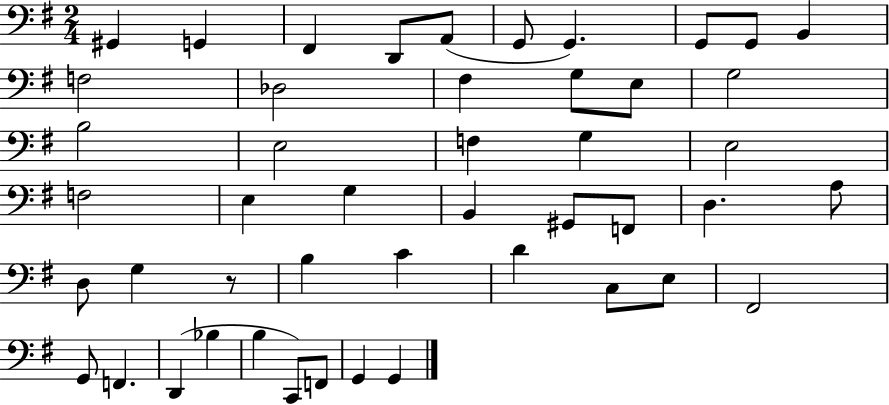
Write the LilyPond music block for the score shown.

{
  \clef bass
  \numericTimeSignature
  \time 2/4
  \key g \major
  gis,4 g,4 | fis,4 d,8 a,8( | g,8 g,4.) | g,8 g,8 b,4 | \break f2 | des2 | fis4 g8 e8 | g2 | \break b2 | e2 | f4 g4 | e2 | \break f2 | e4 g4 | b,4 gis,8 f,8 | d4. a8 | \break d8 g4 r8 | b4 c'4 | d'4 c8 e8 | fis,2 | \break g,8 f,4. | d,4( bes4 | b4 c,8) f,8 | g,4 g,4 | \break \bar "|."
}